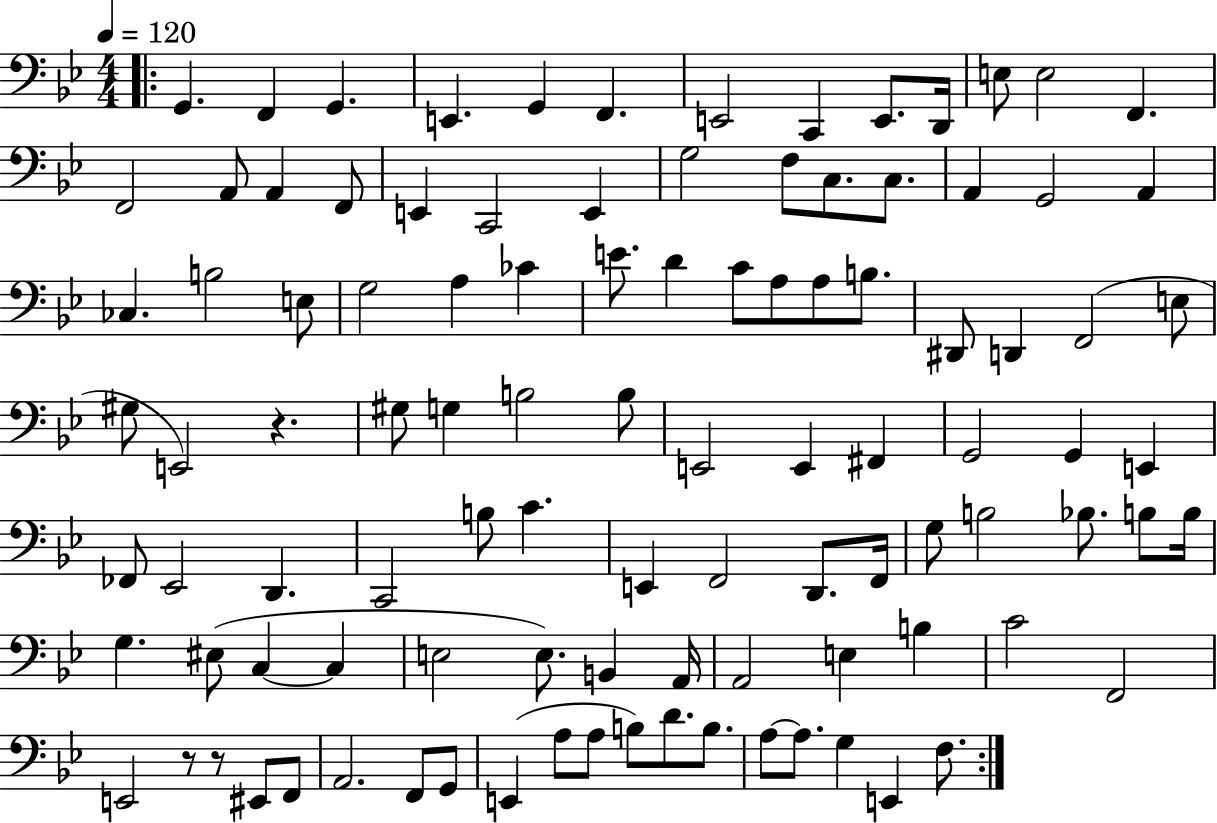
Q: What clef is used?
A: bass